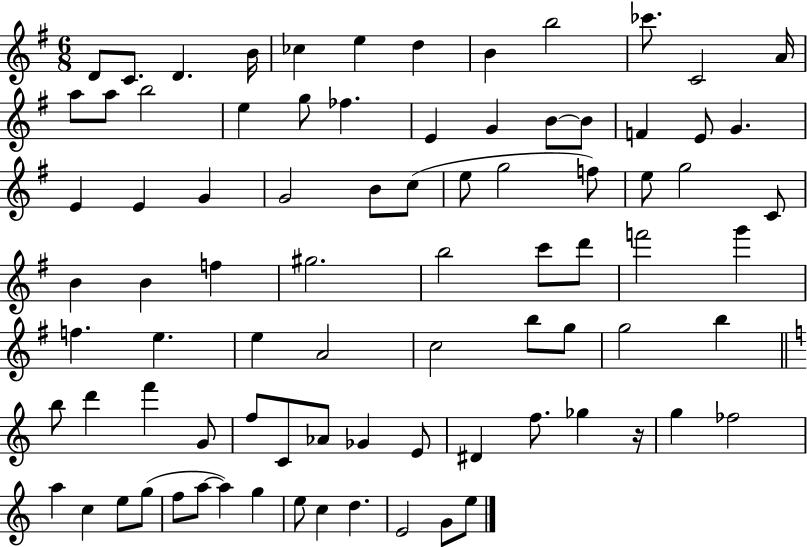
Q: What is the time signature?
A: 6/8